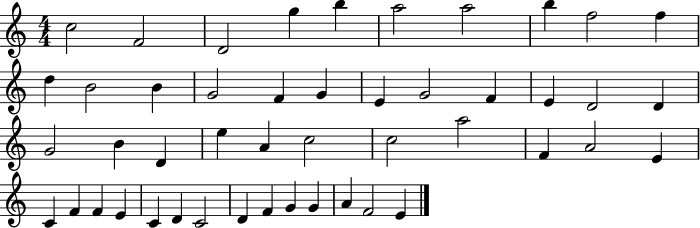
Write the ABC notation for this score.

X:1
T:
M:4/4
L:1/8
K:C
c4 F4 | D4 g2 b2 | a4 a4 | b2 f4 f2 |
d2 B4 B2 | G4 F2 G2 | E2 G4 F2 | E2 D4 D2 |
G4 B2 D2 | e2 A2 c4 | c4 a4 | F2 A4 E2 |
C2 F2 F2 E2 | C2 D2 C4 | D2 F2 G2 G2 | A2 F4 E2 |]